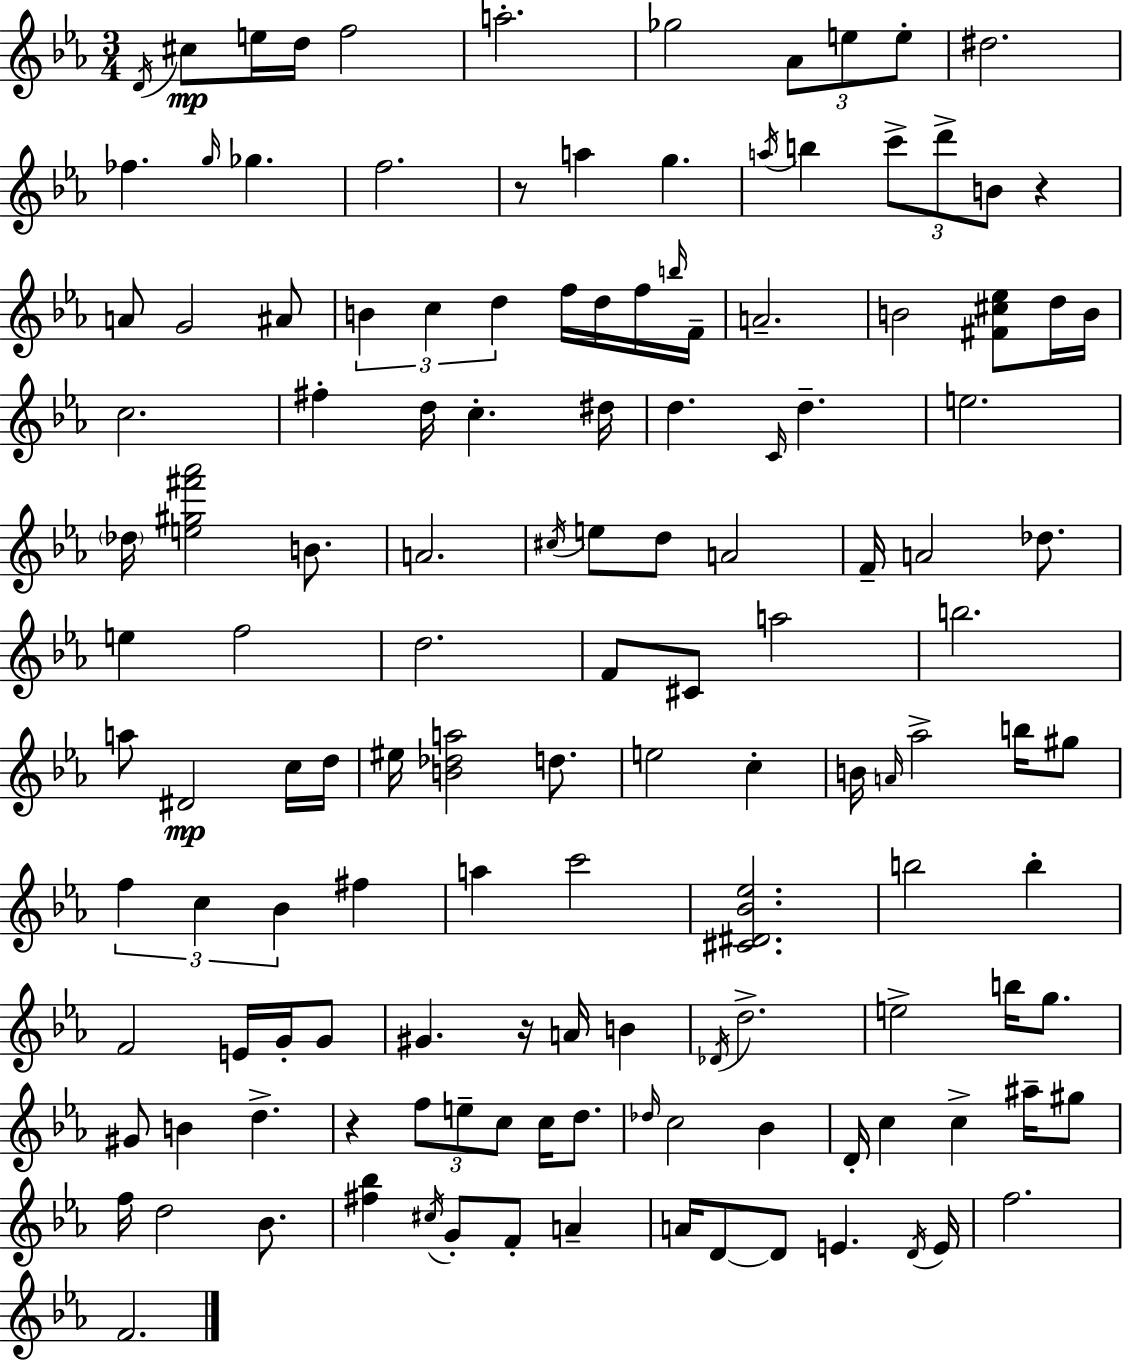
X:1
T:
M:3/4
L:1/8
K:Eb
{/D/2} !mp!^c =e/2 d/2 f4 | .=a6 | _g4 (3A =e .=e | ^d6 |
_f3 {g/2} _g3 | f6 | z =a2 g3 | {/=a/2} =b2 (3!accent!c' !accent!d' =B z2 |
=A G4 ^A | (3=B2 c2 d2 f/2 d/2 f/2 {=b/2} !tenuto!F/2 | !tenuto!=A6 | =B4 [^F^ce] d/2 =B/2 |
c6 | .^f2 d/2 .c3 ^d/2 | d3 {C/2} !tenuto!d3 | =e6 |
_d/2 [=e^g^f'a']4 =B3/2 | =A6 | {/^c/2} =e d =A4 | !tenuto!F/2 =A4 _d3/2 |
=e2 f4 | d6 | F ^C =a4 | =b6 |
=a !mp!^D4 c/2 =d/2 | ^e/2 [=B_d=a]4 =d3/2 | =e4 .c2 | =B/2 {=A/2} !accent!_a4 =b/2 ^g |
(3f2 c2 B2 ^f2 | =a2 c'4 | [^C^DBe]6 | =b4 .=b2 |
F4 =E/2 .G/2 G | ^G3 z/2 =A/2 =B2 | {/_D/2} !accent!=d6 | !accent!=e4 =b/2 g3/2 |
^G =B2 !accent!d3 | z2 (3f !tenuto!=e c c/2 d3/2 | {_d/2} c4 B2 | .D/2 c2 !accent!c2 !tenuto!^a/2 ^g |
f/2 d4 B3/2 | [^fb]2 {/^c/2} .G .=F !tenuto!=A2 | =A/2 D- D =E3 {/D/2} =E/2 | f6 |
F6 |]